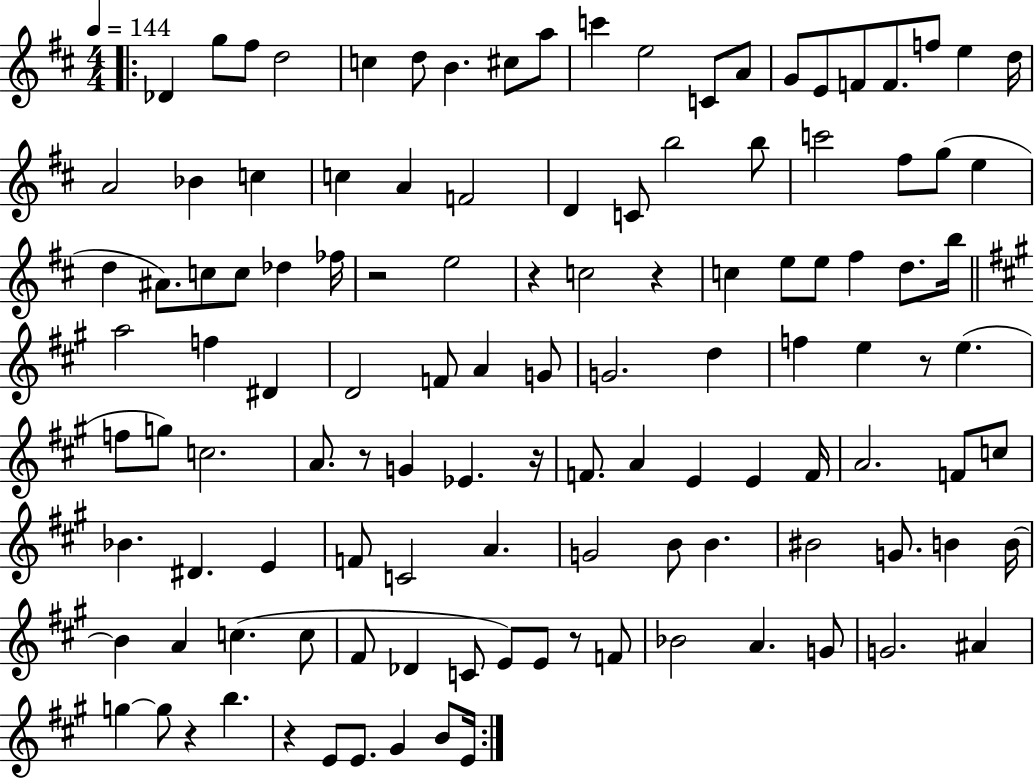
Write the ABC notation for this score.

X:1
T:
M:4/4
L:1/8
Q:1/4=144
K:D
|: _D2 g f =d4 | =c2 d B3 ^c a | =c'2 e4 =C A | G E =F =F3/2 =f e2 d/2 |
A4 _B2 =c2 | =c2 A2 =F4 | D2 =C b4 b | =c'4 f (g e2 |
d2 ^A3/2) =c =c _d2 _f/2 | z4 e4 | z2 =c4 z2 | =c2 e e f2 d3/2 b/2 ||
K:A
a4 =f2 ^D2 | D4 =F A2 =G | =G6 d2 | =f2 e2 z (e3 |
=f =g) =c6 | A3/2 z =G2 _E3 z/2 | =F3/2 A2 E2 E2 =F/2 | A6 =F =c |
_B3 ^D3 E2 | =F =C4 A3 | =G4 B B3 | ^B4 =G3/2 =B2 =B/2- |
B2 A2 (=c3 =c | F _D2 =C E) E z =F | _B4 A3 =G | =G6 ^A2 |
=g2- =g z2 b3 | z2 E E3/2 G2 B E/2 :|